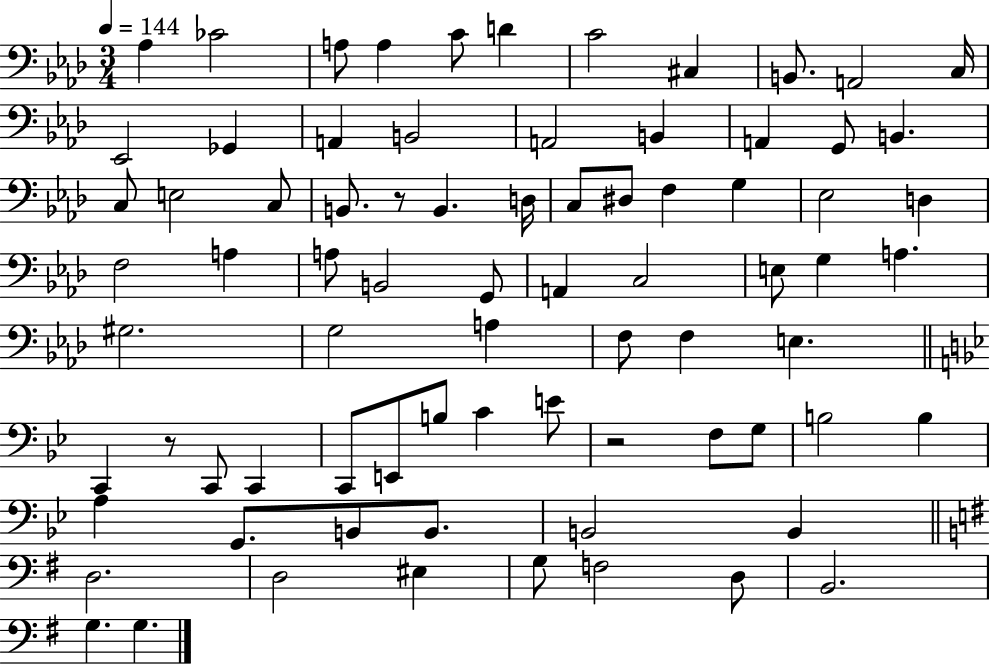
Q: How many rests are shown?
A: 3